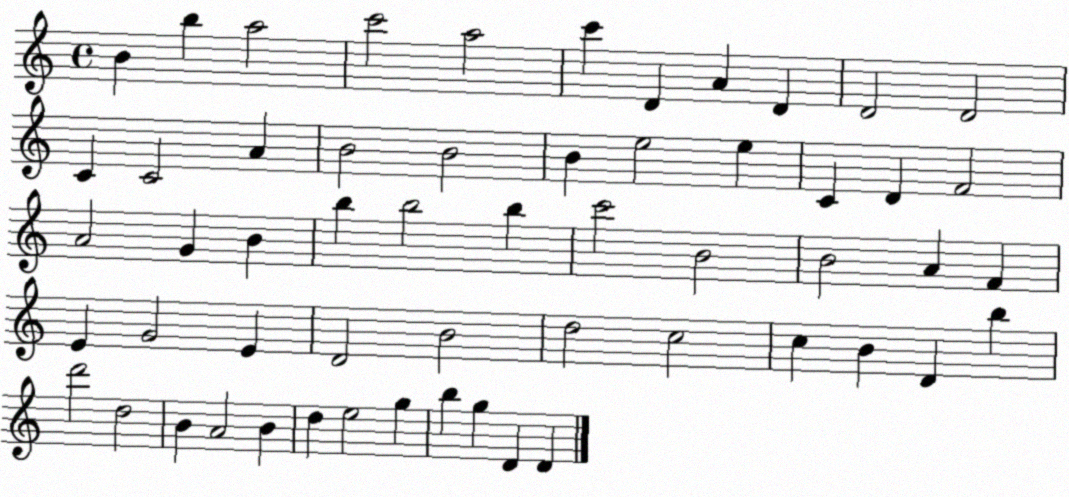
X:1
T:
M:C
L:1/8
K:C
B2 b2 a4 | c'4 a4 | c'2 D2 A2 D2 | D4 D4 |
C2 C4 A2 | B4 B4 | B2 e4 e2 | C2 D2 F4 |
A4 G2 B2 | b2 b4 b2 | c'4 B4 | B4 A2 F2 |
E2 G4 E2 | D4 B4 | d4 c4 | c2 B2 D2 b2 |
d'4 d4 | B2 A4 B2 | d2 e4 g2 | b2 g2 D2 D2 |]